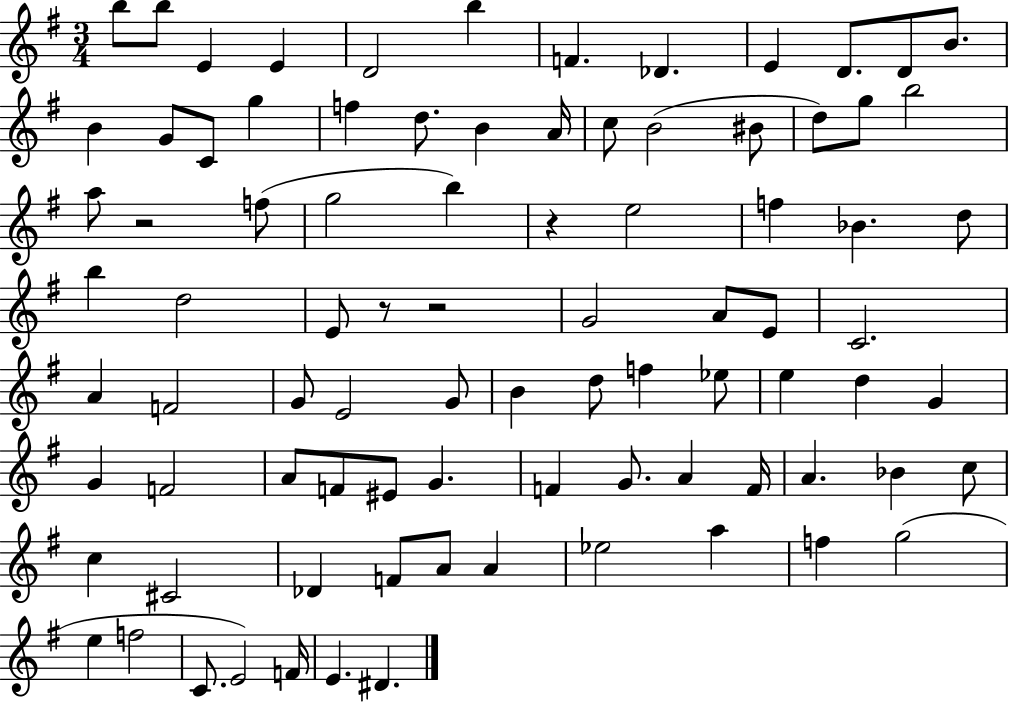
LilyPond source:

{
  \clef treble
  \numericTimeSignature
  \time 3/4
  \key g \major
  b''8 b''8 e'4 e'4 | d'2 b''4 | f'4. des'4. | e'4 d'8. d'8 b'8. | \break b'4 g'8 c'8 g''4 | f''4 d''8. b'4 a'16 | c''8 b'2( bis'8 | d''8) g''8 b''2 | \break a''8 r2 f''8( | g''2 b''4) | r4 e''2 | f''4 bes'4. d''8 | \break b''4 d''2 | e'8 r8 r2 | g'2 a'8 e'8 | c'2. | \break a'4 f'2 | g'8 e'2 g'8 | b'4 d''8 f''4 ees''8 | e''4 d''4 g'4 | \break g'4 f'2 | a'8 f'8 eis'8 g'4. | f'4 g'8. a'4 f'16 | a'4. bes'4 c''8 | \break c''4 cis'2 | des'4 f'8 a'8 a'4 | ees''2 a''4 | f''4 g''2( | \break e''4 f''2 | c'8. e'2) f'16 | e'4. dis'4. | \bar "|."
}